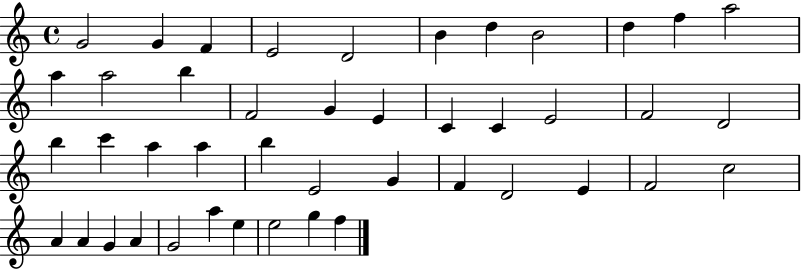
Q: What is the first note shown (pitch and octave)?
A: G4